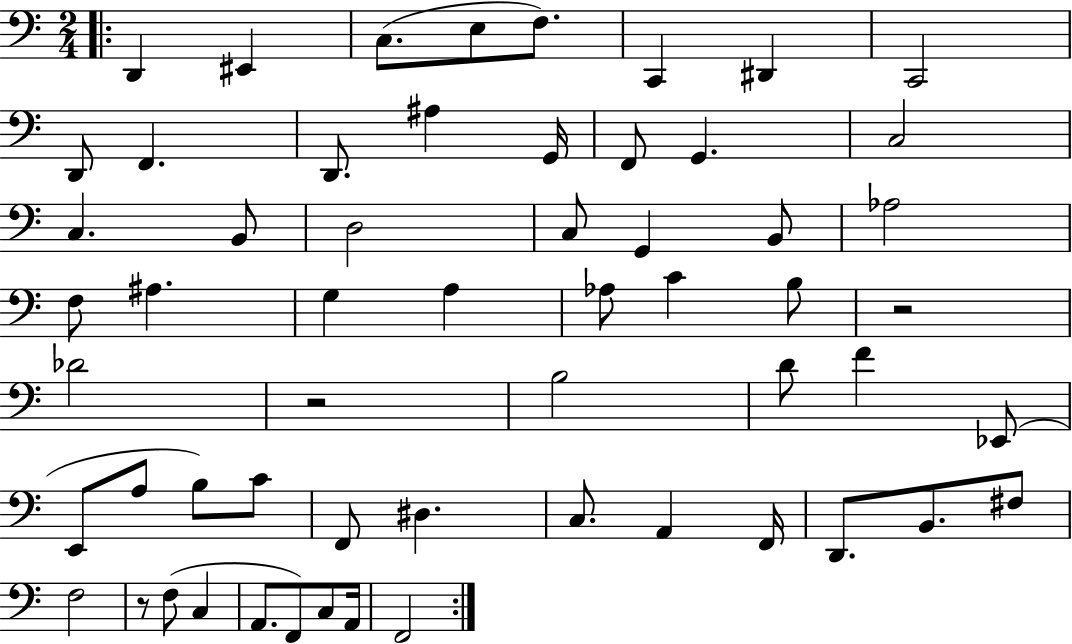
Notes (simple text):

D2/q E#2/q C3/e. E3/e F3/e. C2/q D#2/q C2/h D2/e F2/q. D2/e. A#3/q G2/s F2/e G2/q. C3/h C3/q. B2/e D3/h C3/e G2/q B2/e Ab3/h F3/e A#3/q. G3/q A3/q Ab3/e C4/q B3/e R/h Db4/h R/h B3/h D4/e F4/q Eb2/e E2/e A3/e B3/e C4/e F2/e D#3/q. C3/e. A2/q F2/s D2/e. B2/e. F#3/e F3/h R/e F3/e C3/q A2/e. F2/e C3/e A2/s F2/h